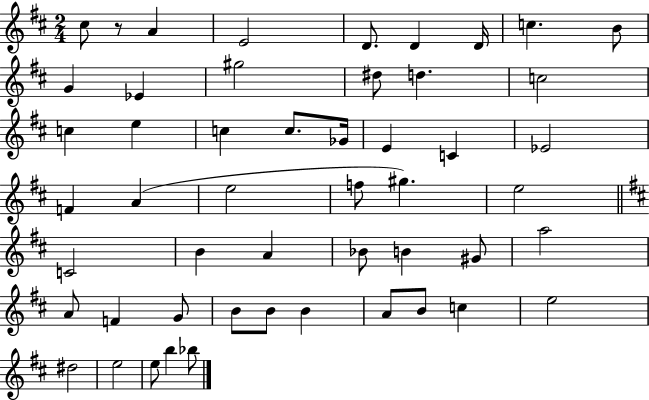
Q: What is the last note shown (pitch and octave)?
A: Bb5